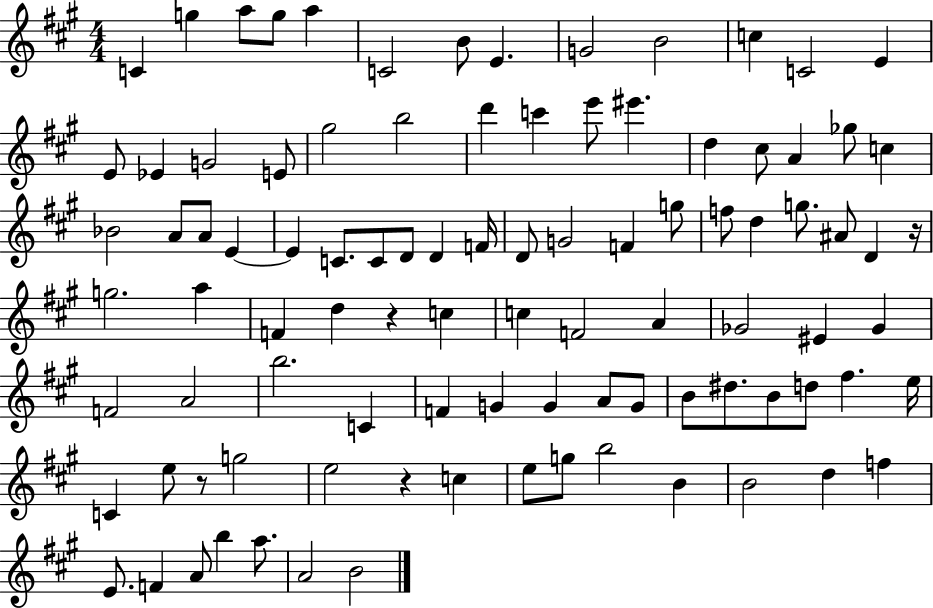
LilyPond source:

{
  \clef treble
  \numericTimeSignature
  \time 4/4
  \key a \major
  c'4 g''4 a''8 g''8 a''4 | c'2 b'8 e'4. | g'2 b'2 | c''4 c'2 e'4 | \break e'8 ees'4 g'2 e'8 | gis''2 b''2 | d'''4 c'''4 e'''8 eis'''4. | d''4 cis''8 a'4 ges''8 c''4 | \break bes'2 a'8 a'8 e'4~ | e'4 c'8. c'8 d'8 d'4 f'16 | d'8 g'2 f'4 g''8 | f''8 d''4 g''8. ais'8 d'4 r16 | \break g''2. a''4 | f'4 d''4 r4 c''4 | c''4 f'2 a'4 | ges'2 eis'4 ges'4 | \break f'2 a'2 | b''2. c'4 | f'4 g'4 g'4 a'8 g'8 | b'8 dis''8. b'8 d''8 fis''4. e''16 | \break c'4 e''8 r8 g''2 | e''2 r4 c''4 | e''8 g''8 b''2 b'4 | b'2 d''4 f''4 | \break e'8. f'4 a'8 b''4 a''8. | a'2 b'2 | \bar "|."
}